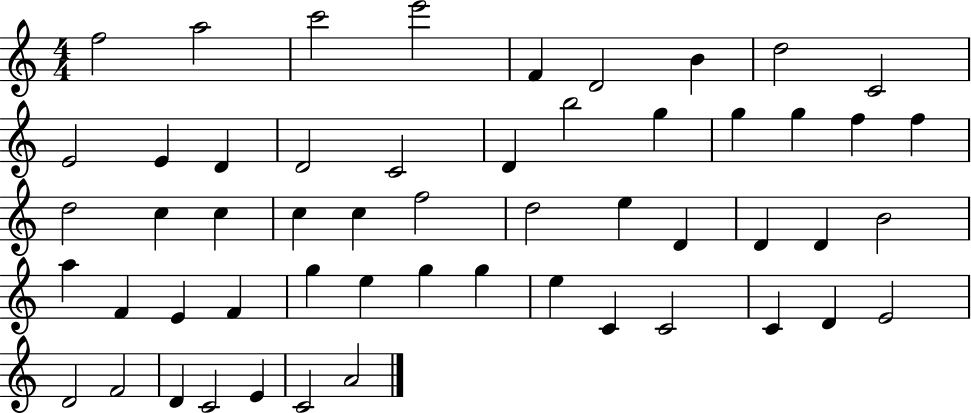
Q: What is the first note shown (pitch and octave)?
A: F5